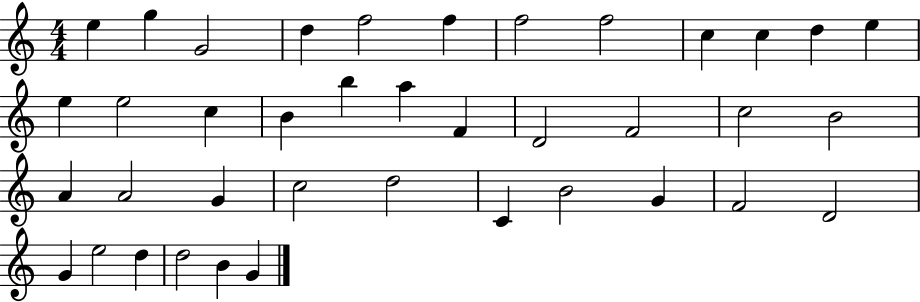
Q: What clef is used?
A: treble